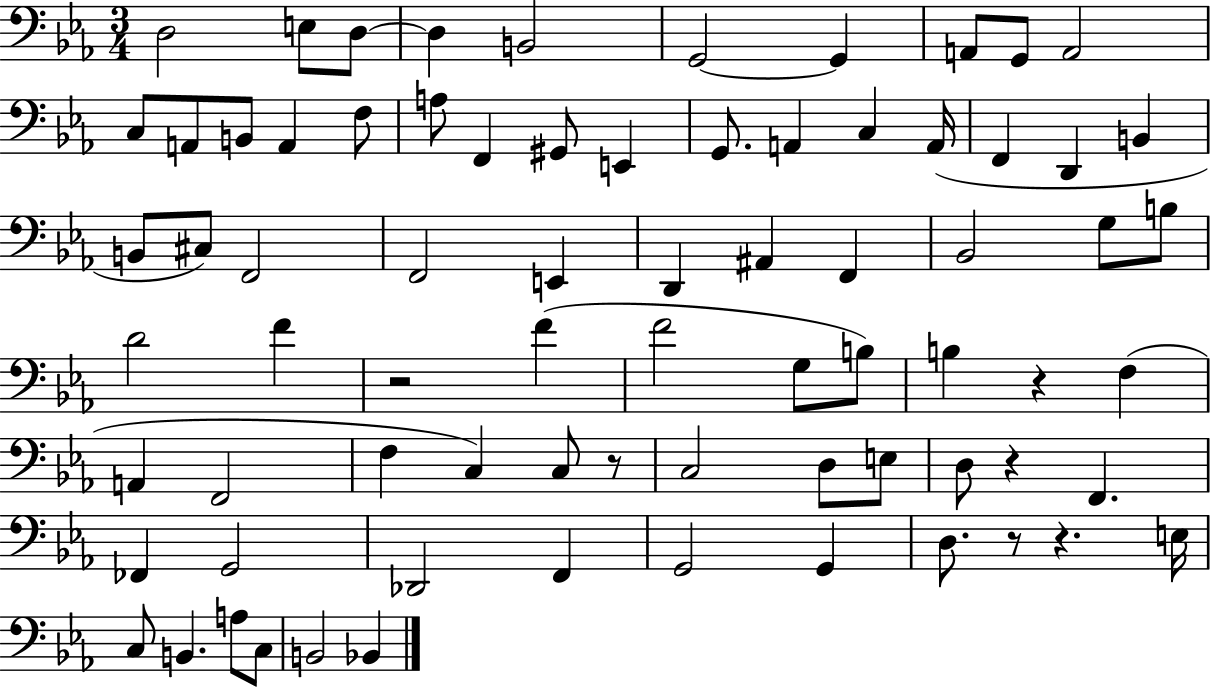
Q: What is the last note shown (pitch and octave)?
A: Bb2